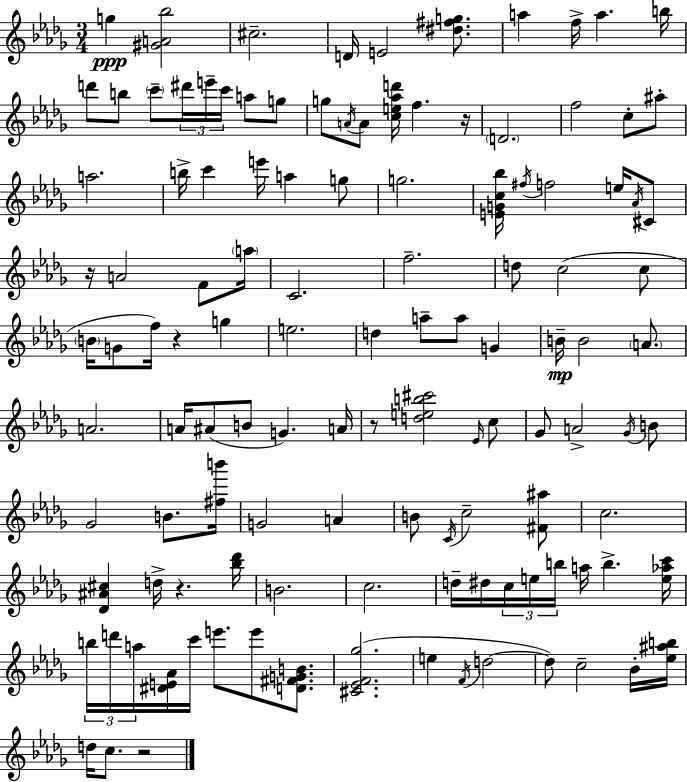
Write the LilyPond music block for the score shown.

{
  \clef treble
  \numericTimeSignature
  \time 3/4
  \key bes \minor
  g''4\ppp <gis' a' bes''>2 | cis''2.-- | d'16 e'2 <dis'' fis'' g''>8. | a''4 f''16-> a''4. b''16 | \break d'''8 b''8 \parenthesize c'''8-- \tuplet 3/2 { dis'''16 e'''16-- c'''16 } a''8 g''8 | g''8 \acciaccatura { a'16 } a'8 <c'' e'' aes'' d'''>16 f''4. r16 | \parenthesize d'2. | f''2 c''8-. ais''8-. | \break a''2. | b''16-> c'''4 e'''16 a''4 g''8 | g''2. | <e' g' c'' bes''>16 \acciaccatura { fis''16 } f''2 e''16 \acciaccatura { aes'16 } cis'8 | \break r16 a'2 f'8 \parenthesize a''16 | c'2. | f''2.-- | d''8 c''2( c''8 | \break \parenthesize b'16 g'8 f''16) r4 g''4 | e''2. | d''4 a''8-- a''8 g'4 | b'16--\mp b'2 \parenthesize a'8. | \break a'2. | a'16 ais'8( b'8 g'4.) a'16 | r8 <d'' e'' b'' cis'''>2 \grace { ees'16 } c''8 | ges'8 a'2-> \acciaccatura { ges'16 } b'8 | \break ges'2 b'8. <fis'' b'''>16 | g'2 a'4 | b'8 \acciaccatura { c'16 } c''2-- <fis' ais''>8 | c''2. | \break <des' ais' cis''>4 d''16-> r4. <bes'' des'''>16 | b'2. | c''2. | d''16-- dis''16 \tuplet 3/2 { c''16 e''16 b''16 } a''16 b''4.-> <e'' aes'' c'''>16 | \break \tuplet 3/2 { b''16 d'''16 a''16 } <dis' e' aes'>16 c'''16 e'''8. e'''8 <d' fis' g' b'>8. | <cis' ees' f' ges''>2.( | e''4 \acciaccatura { f'16 } d''2~ | d''8) c''2-- bes'16-. <ees'' ais'' b''>16 | \break d''16 c''8. r2 | \bar "|."
}